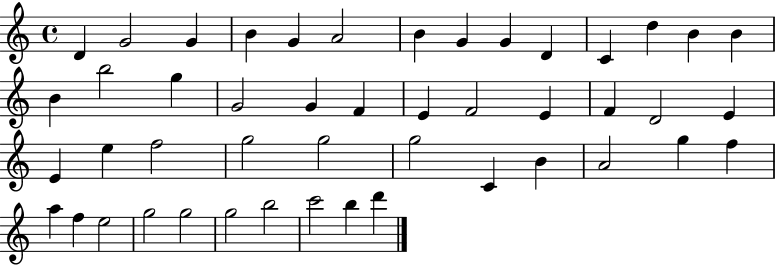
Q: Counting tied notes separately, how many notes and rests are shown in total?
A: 47